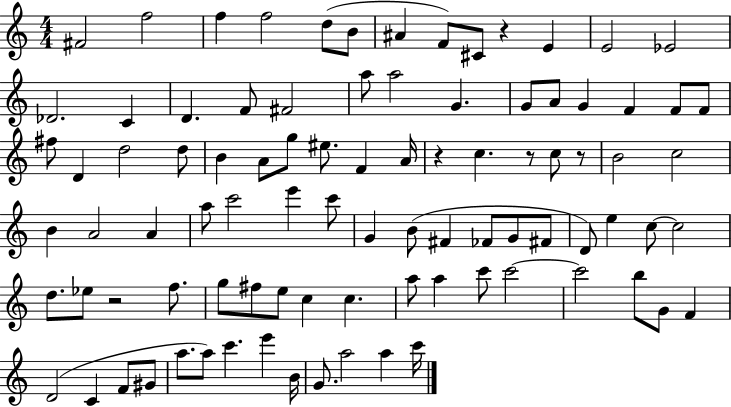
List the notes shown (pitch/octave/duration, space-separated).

F#4/h F5/h F5/q F5/h D5/e B4/e A#4/q F4/e C#4/e R/q E4/q E4/h Eb4/h Db4/h. C4/q D4/q. F4/e F#4/h A5/e A5/h G4/q. G4/e A4/e G4/q F4/q F4/e F4/e F#5/e D4/q D5/h D5/e B4/q A4/e G5/e E#5/e. F4/q A4/s R/q C5/q. R/e C5/e R/e B4/h C5/h B4/q A4/h A4/q A5/e C6/h E6/q C6/e G4/q B4/e F#4/q Fb4/e G4/e F#4/e D4/e E5/q C5/e C5/h D5/e. Eb5/e R/h F5/e. G5/e F#5/e E5/e C5/q C5/q. A5/e A5/q C6/e C6/h C6/h B5/e G4/e F4/q D4/h C4/q F4/e G#4/e A5/e. A5/e C6/q. E6/q B4/s G4/e. A5/h A5/q C6/s